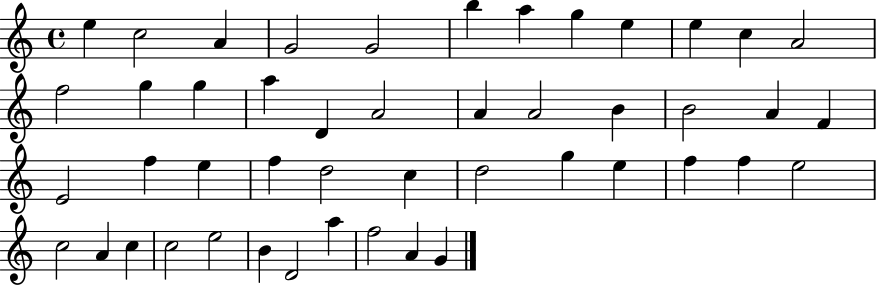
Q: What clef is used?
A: treble